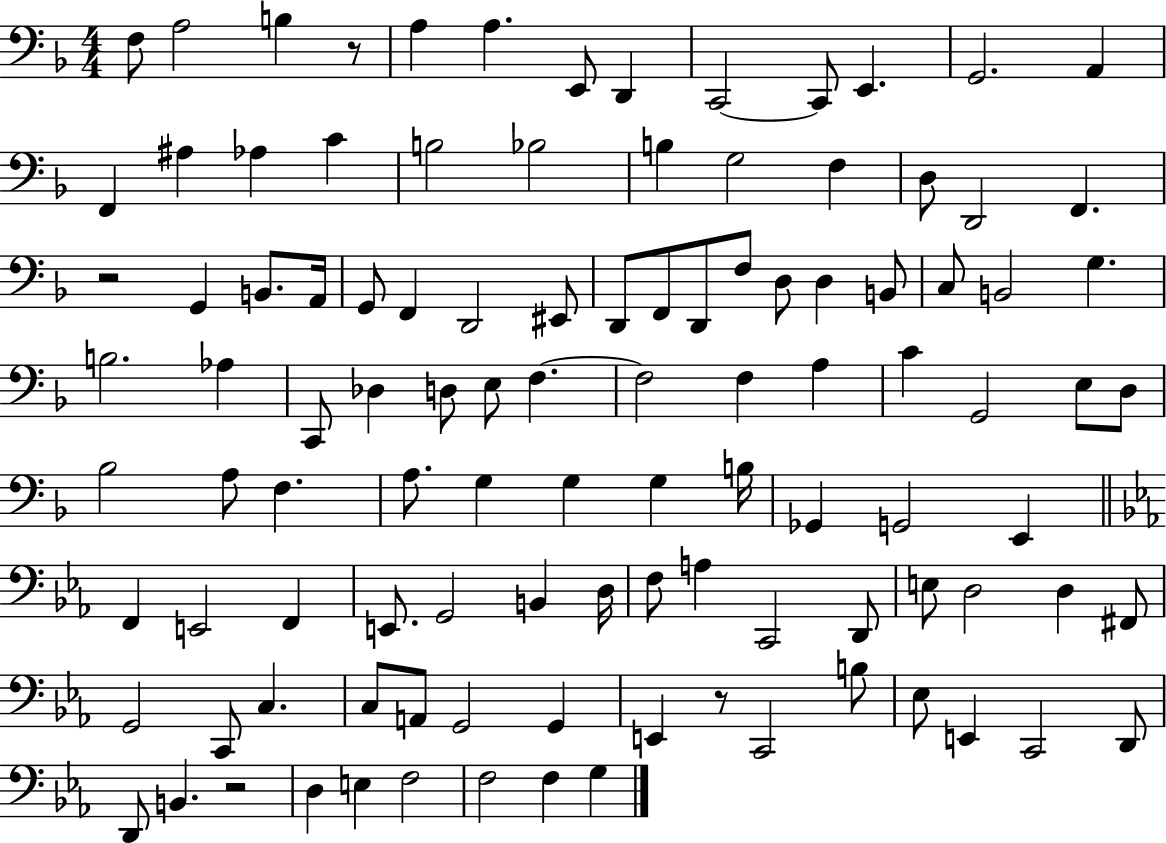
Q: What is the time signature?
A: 4/4